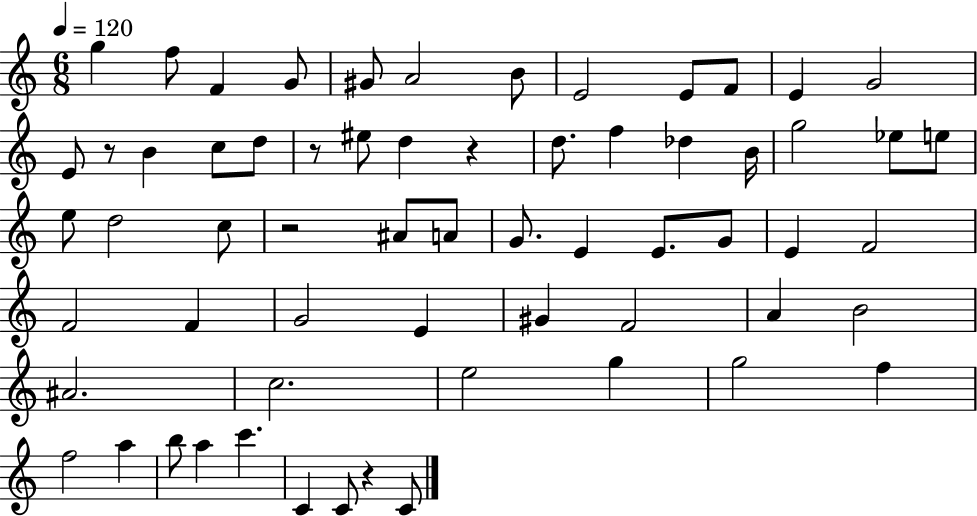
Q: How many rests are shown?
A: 5